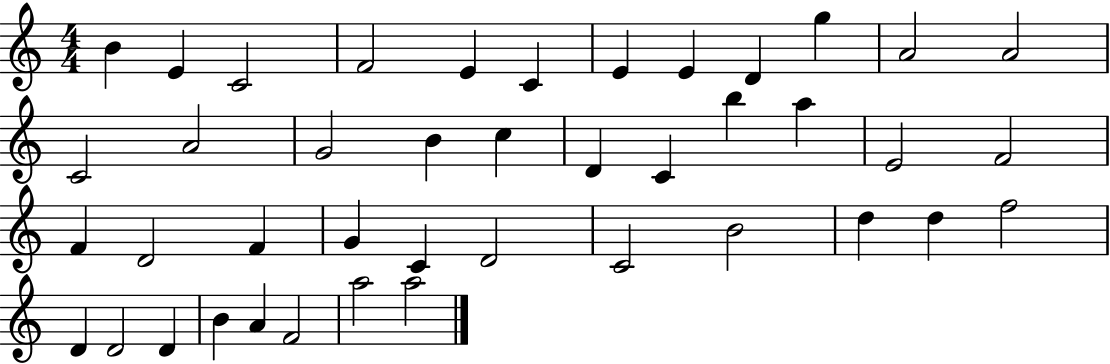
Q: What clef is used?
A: treble